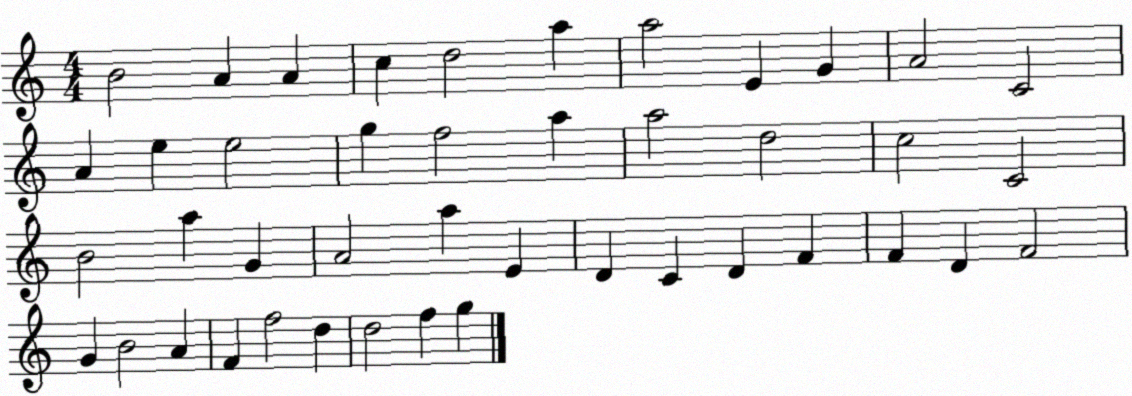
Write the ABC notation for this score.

X:1
T:
M:4/4
L:1/8
K:C
B4 A2 A2 | c2 d4 a2 | a4 E2 G2 | A4 C4 |
A2 e2 e4 | g2 f4 a2 | a4 d4 | c4 C4 |
B4 a2 G2 | A4 a2 E2 | D2 C2 D2 F2 | F2 D2 F4 |
G2 B4 A2 | F2 f4 d2 | d4 f2 g2 |]